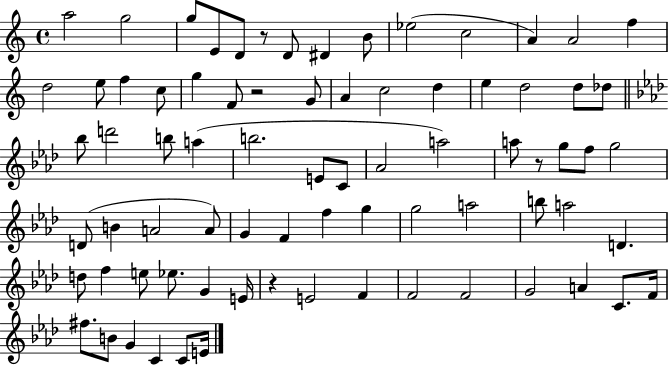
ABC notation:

X:1
T:
M:C
L:1/8
K:C
a4 g4 | g E D z D ^D2 B | (_e4 c4 | A2) A4 f2 |
d4 e f2 c | g2 F z4 G | A2 c4 d2 | e2 d4 d _d ||
K:Ab
b =d'4 =b (=a2 | =b6 =E C | A4 =a4) | =a z g f g4 |
(=D =B2 =A4 =A) | G2 F2 f2 g2 | g4 =a4 | =b =a4 =D3 |
=d f2 =e _e3/2 G2 =E/2 | z2 =E4 F2 | F4 F4 | G4 =A2 C3/2 F/2 |
^f3/2 =B G2 C2 C =E/2 |]